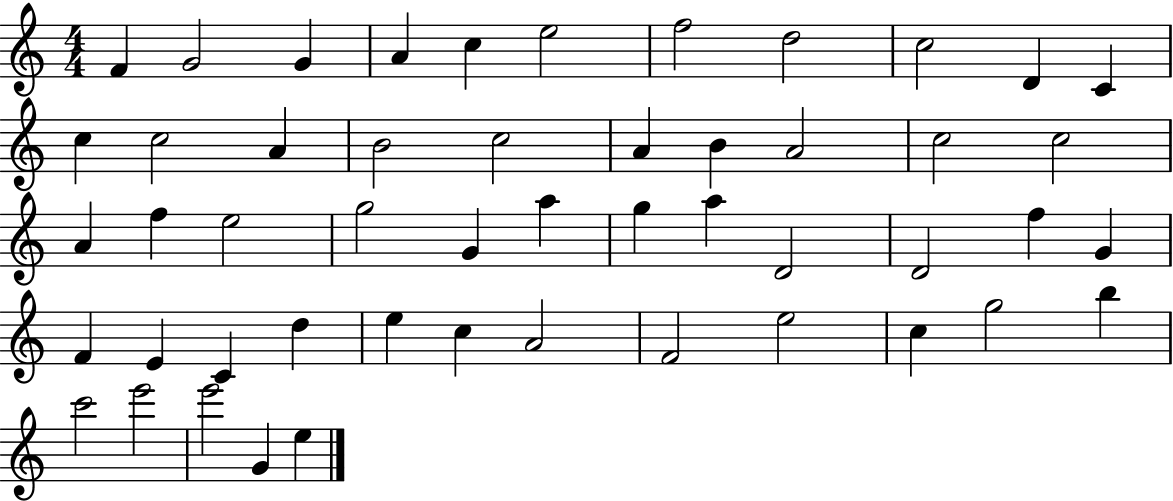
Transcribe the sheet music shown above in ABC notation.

X:1
T:
M:4/4
L:1/8
K:C
F2 G4 G2 | A2 c2 e4 | f4 d4 | c4 D2 C2 |
c2 c4 A2 | B4 c4 | A2 B2 A4 | c4 c4 |
A2 f2 e4 | g4 G2 a2 | g2 a2 D4 | D4 f2 G2 |
F2 E2 C2 d2 | e2 c2 A4 | F4 e4 | c2 g4 b2 |
c'4 e'4 | e'4 G2 e2 |]